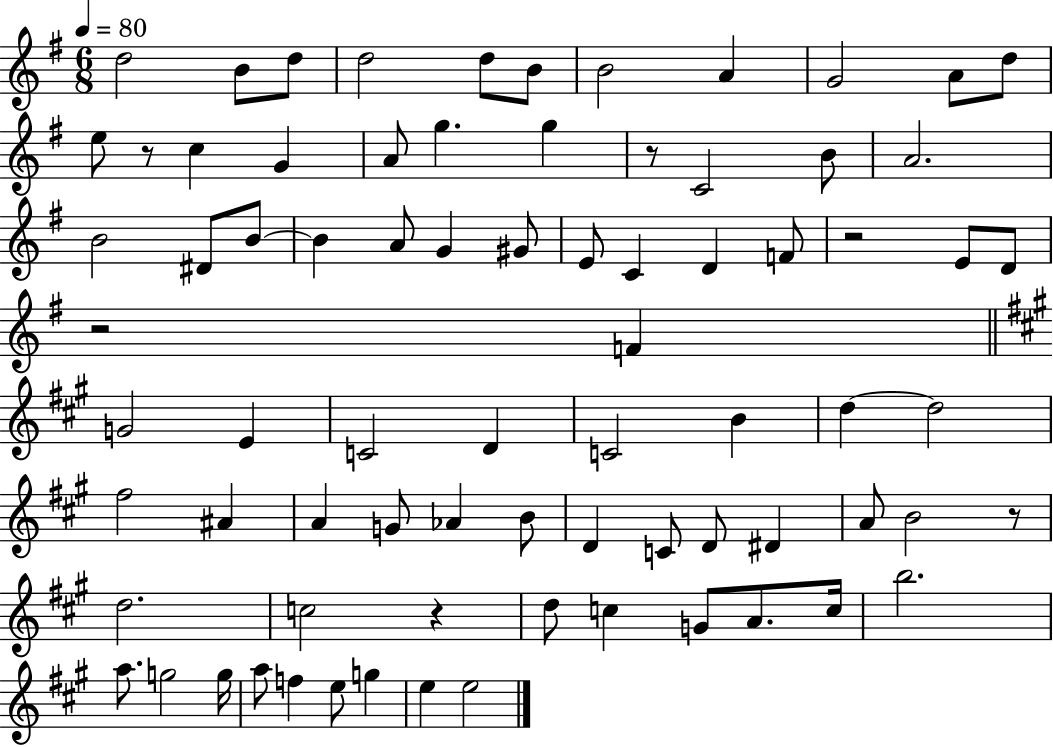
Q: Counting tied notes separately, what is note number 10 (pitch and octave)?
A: A4